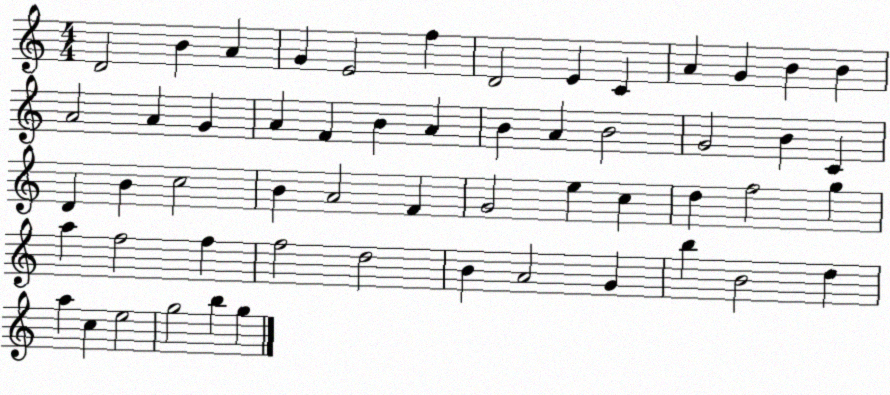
X:1
T:
M:4/4
L:1/8
K:C
D4 B2 A2 | G2 E4 f2 | D4 E2 C2 | A2 G2 B2 B2 |
A4 A2 G2 | A2 F2 B2 A2 | B2 A2 B4 | G4 B2 C2 |
D2 B2 c4 | B2 A4 F2 | G4 e2 c2 | d2 f4 g2 |
a2 f4 f2 | f4 d4 | B2 A4 G2 | b2 B4 d2 |
a2 c2 e4 | g4 b2 g2 |]